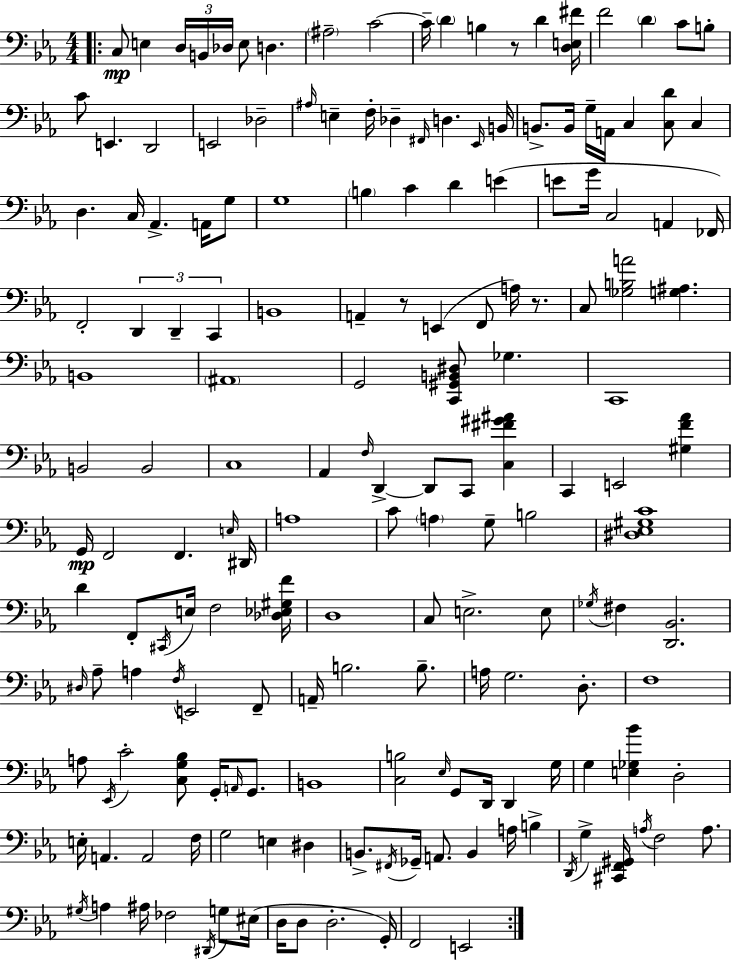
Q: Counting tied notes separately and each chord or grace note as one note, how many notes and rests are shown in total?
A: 173